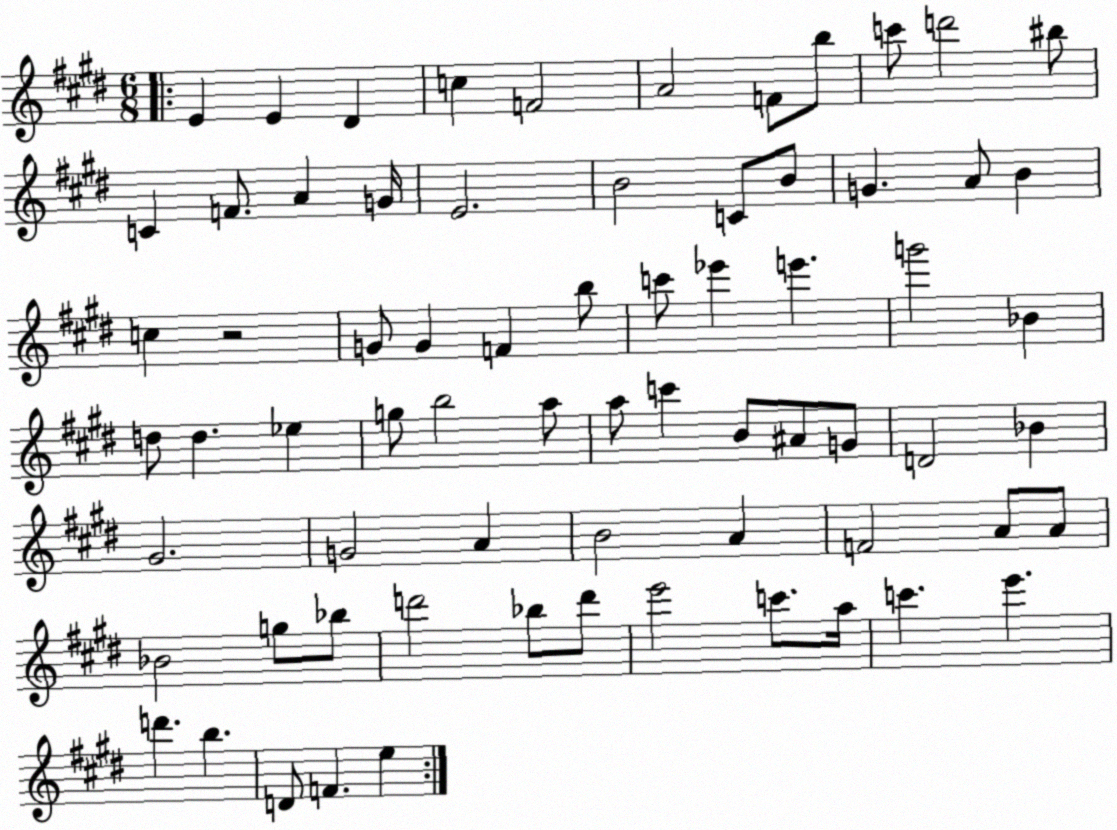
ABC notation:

X:1
T:
M:6/8
L:1/8
K:E
|: E2 E2 D2 | =c2 =F4 | A4 =F b | =c' =d'4 ^b |
=C2 =F3/2 A2 =G/2 | E6 | B4 =C B | =G3 A B2 |
=c2 z4 | =G =G2 =F2 b | =c' _e'2 =e'3 | =g'4 _B2 |
=d =d3 _e2 | =g b4 a | a =c'2 B ^A =G | =D4 _B2 |
G6 | =G4 A2 | B4 A2 | =F4 A A |
_B4 =g _b | =d'4 _b =d' | e'4 =c'3/2 a/2 | =c'3 e'3 |
=d'3 b3 | =D =F3 e2 :|